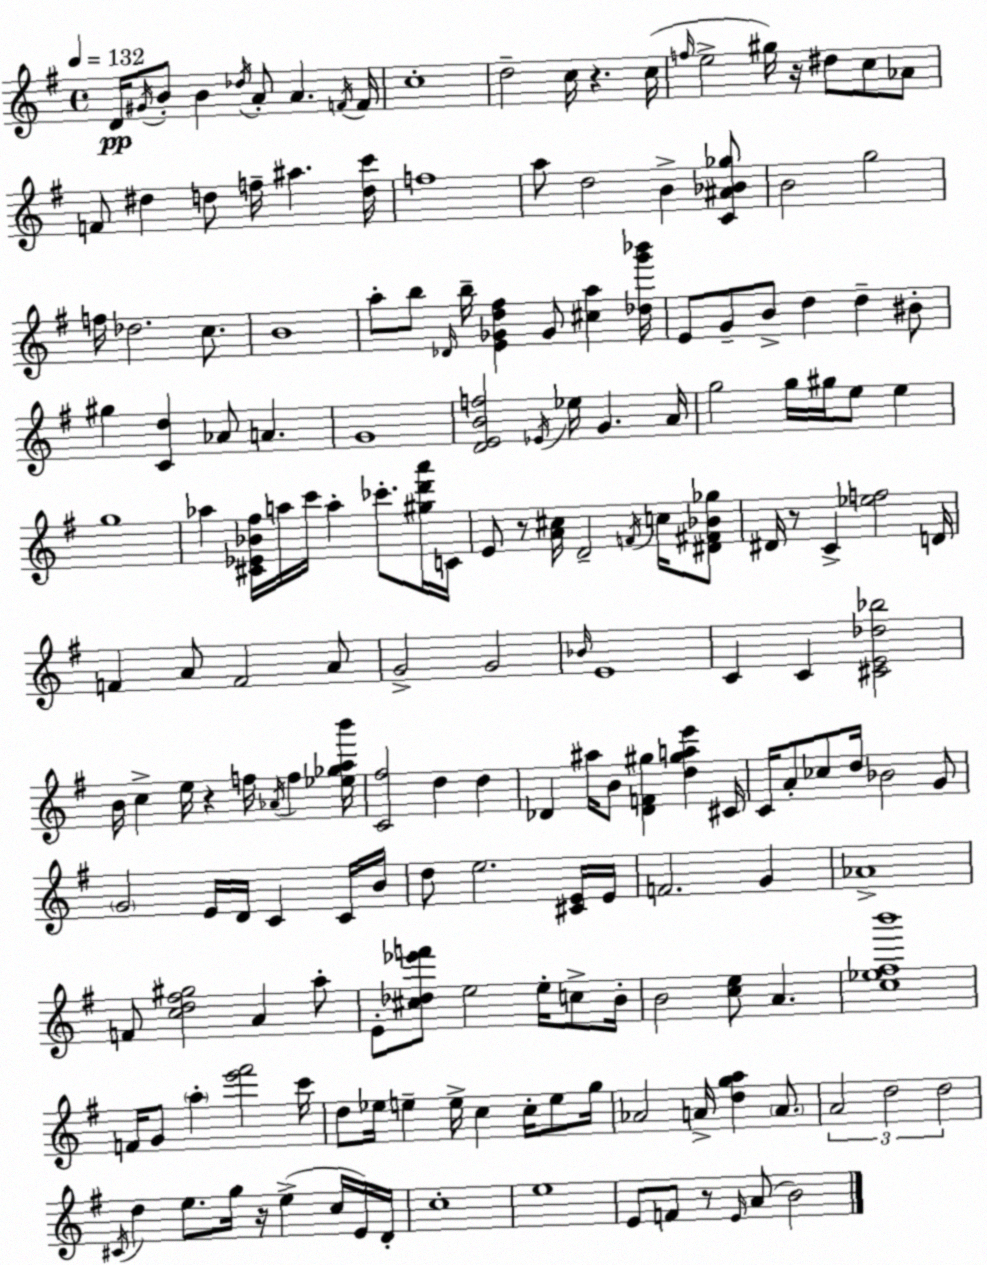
X:1
T:
M:C
L:1/8
Q:1/4=132
K:G
!pp!D/2 {/^G/2} .B B2 {/_d/2} .A A3 {/=F/2} =F/2 | .c8 | !tenuto!d4 c/2 z3 (c/2 | {=f/2} !accent!e4 ^g/2) z/2 ^d c _A |
=F ^d2 =d !tenuto!=f/2 ^a3 [=dc']/2 | =f8 | a d4 !accent!B2 [C^A_B_g] | B4 g4 |
=f/2 _d6 c3/2 | B8 | .a b {_D/2} !tenuto!b/2 [E_G=df]2 _G [^ca]2 [_d=g'_b']/2 | E !tenuto!G !accent!B d2 !tenuto!d2 .^B |
^g2 [Cd]2 _A =A3 | G8 | [DEB=f]4 {/_E/2} _e/2 G3 A/2 | g4 g/2 ^g/2 e e2 |
g8 | _a2 [^C_E_Bf]/2 =a/2 =c'/2 .=a2 ._c'3/2 [^gd'=a']/2 =C/2 | E z [A^c]/2 !tenuto!D4 {/=F/2} =c/2 [^D^F_B_g] | ^D/2 z !accent!C2 [_e=f]4 =D/2 |
=F2 A =F4 A | !accent!G4 G4 | {_B/2} E8 | C2 C2 [^CE_d_b]4 |
B/2 !accent!c2 e/2 z2 =f/2 {/_A/2} =f2 [_e_g=ab']/2 | [Cf]4 d2 d2 | _D2 ^a/2 B [_D=F^g]2 [=d^g=ae']2 ^C/2 | C/2 .A _c d/2 _B4 G |
G4 E/2 D/2 C2 C/2 B/2 | d e6 [^CE]/2 E/2 | =F6 G2 | !accent!_A8 |
=F [cd^f^g]4 A2 .a | .E [^c_d_e'=f'] =e4 .=e/2 !accent!=c .B/2 | B4 [ce] A3 | [c_efb']8 |
=F/2 G .a2 [e'^f']4 c'/2 | d _e/2 !tenuto!=e2 !accent!=e/2 c2 .c/2 =e g/2 | _A4 !accent!=A/2 [dg=a]2 =A3/2 | (3A4 d4 d4 |
{/^C/2} d2 e3/2 g/2 z/2 (!accent!e2 =c/2 E/2) .D/2 | .c8 | e8 | E =F z {E/2} (A B4) |]